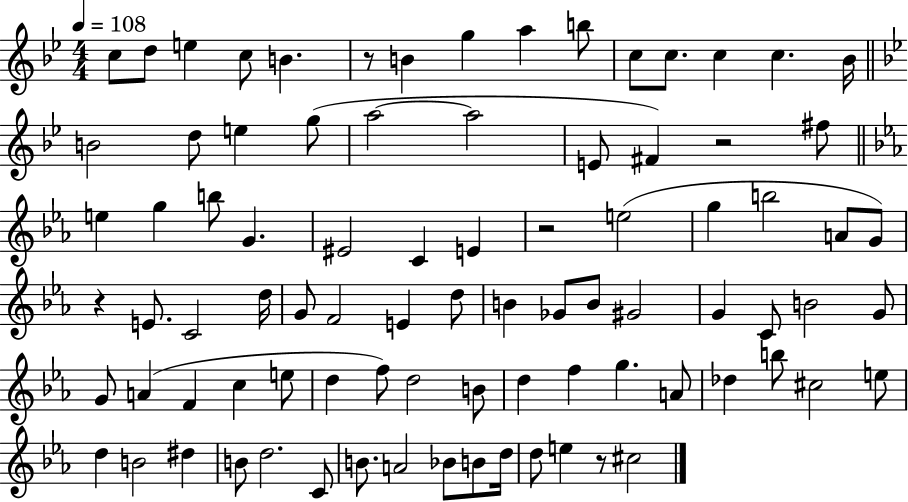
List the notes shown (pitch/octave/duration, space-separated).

C5/e D5/e E5/q C5/e B4/q. R/e B4/q G5/q A5/q B5/e C5/e C5/e. C5/q C5/q. Bb4/s B4/h D5/e E5/q G5/e A5/h A5/h E4/e F#4/q R/h F#5/e E5/q G5/q B5/e G4/q. E#4/h C4/q E4/q R/h E5/h G5/q B5/h A4/e G4/e R/q E4/e. C4/h D5/s G4/e F4/h E4/q D5/e B4/q Gb4/e B4/e G#4/h G4/q C4/e B4/h G4/e G4/e A4/q F4/q C5/q E5/e D5/q F5/e D5/h B4/e D5/q F5/q G5/q. A4/e Db5/q B5/e C#5/h E5/e D5/q B4/h D#5/q B4/e D5/h. C4/e B4/e. A4/h Bb4/e B4/e D5/s D5/e E5/q R/e C#5/h